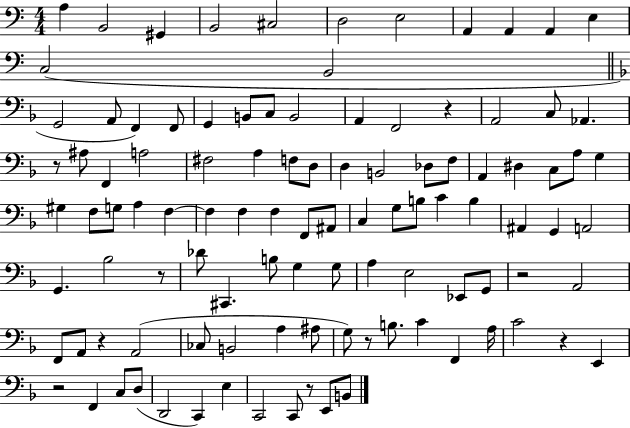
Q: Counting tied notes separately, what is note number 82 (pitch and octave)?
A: C4